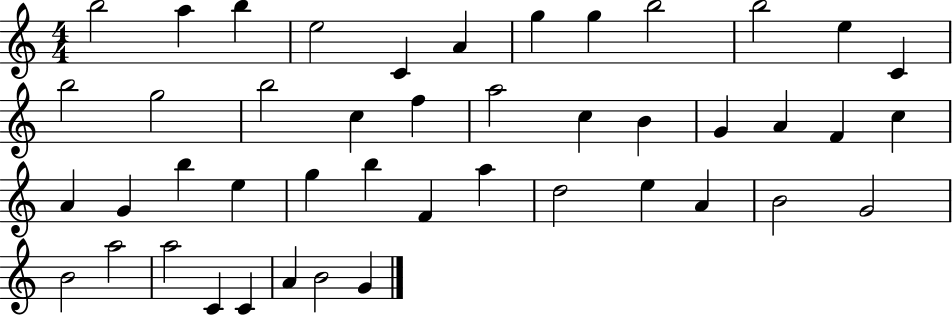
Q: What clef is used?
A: treble